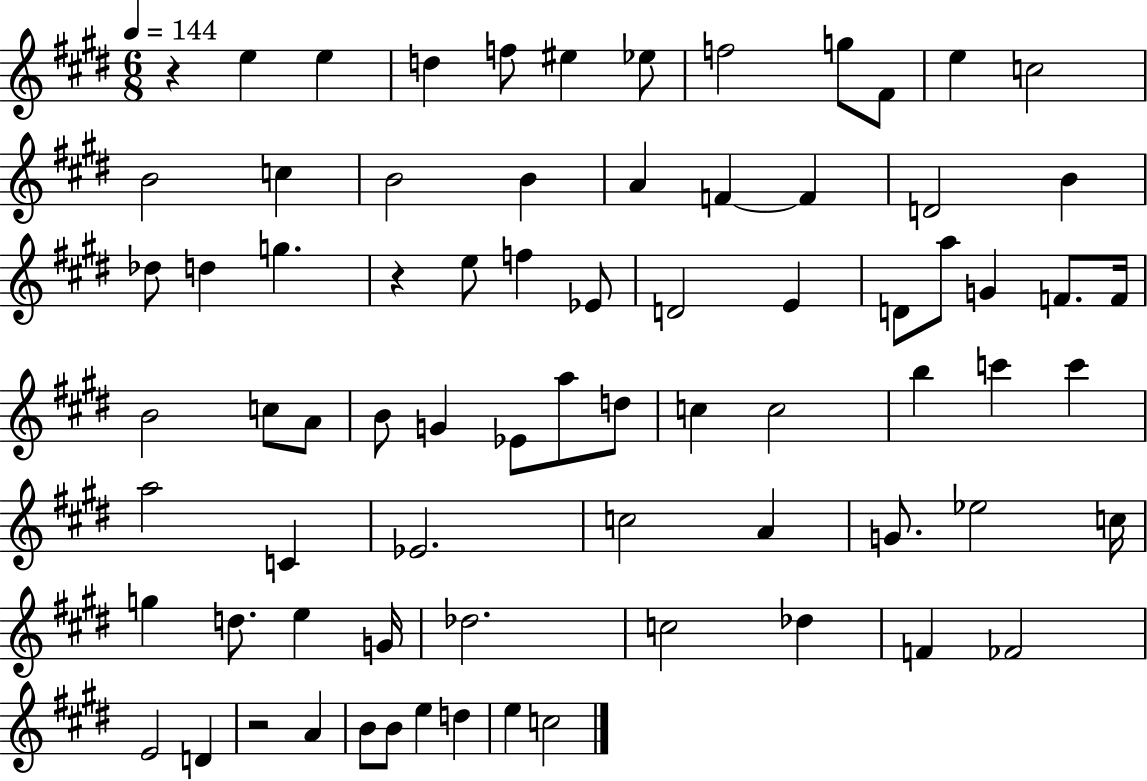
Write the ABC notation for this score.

X:1
T:
M:6/8
L:1/8
Q:1/4=144
K:E
z2 e2 e2 | =d2 =f ^e2 _e | =f4 =g ^F | e2 =c4 |
B4 =c2 | B4 B2 | A2 =F2- =F2 | =D4 B2 |
_d =d2 =g3 | z2 e =f2 _E | =D4 E2 | =D a =G2 =F3/2 =F/2 |
B4 =c A | B =G2 _E a =d | =c2 =c4 | b2 =c'2 =c'2 |
a4 =C2 | _E6 | =c4 A2 | =G3/2 _e4 =c/2 |
=g2 =d3/2 e2 =G/2 | _d6 | =c4 _d2 | =F2 _F4 |
E4 =D2 | z4 A2 | B B e2 =d2 | e2 =c4 |]